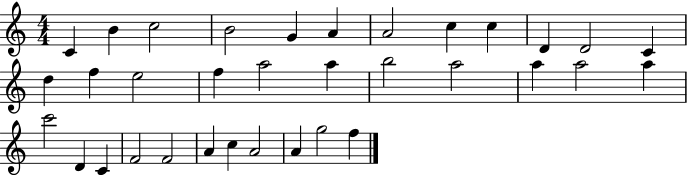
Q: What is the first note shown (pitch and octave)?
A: C4